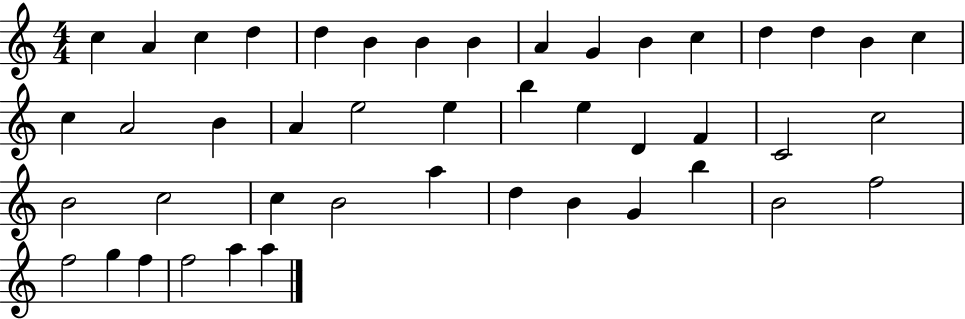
X:1
T:
M:4/4
L:1/8
K:C
c2 A2 c2 d2 | d2 B2 B2 B2 | A2 G2 B2 c2 | d2 d2 B2 c2 |
c2 A4 B2 | A2 e4 e2 | b2 e2 D2 F2 | C4 c4 |
B4 c4 | c2 B4 a2 | d2 B2 G2 b2 | B4 f4 |
f4 g2 f2 | f4 a2 a2 |]